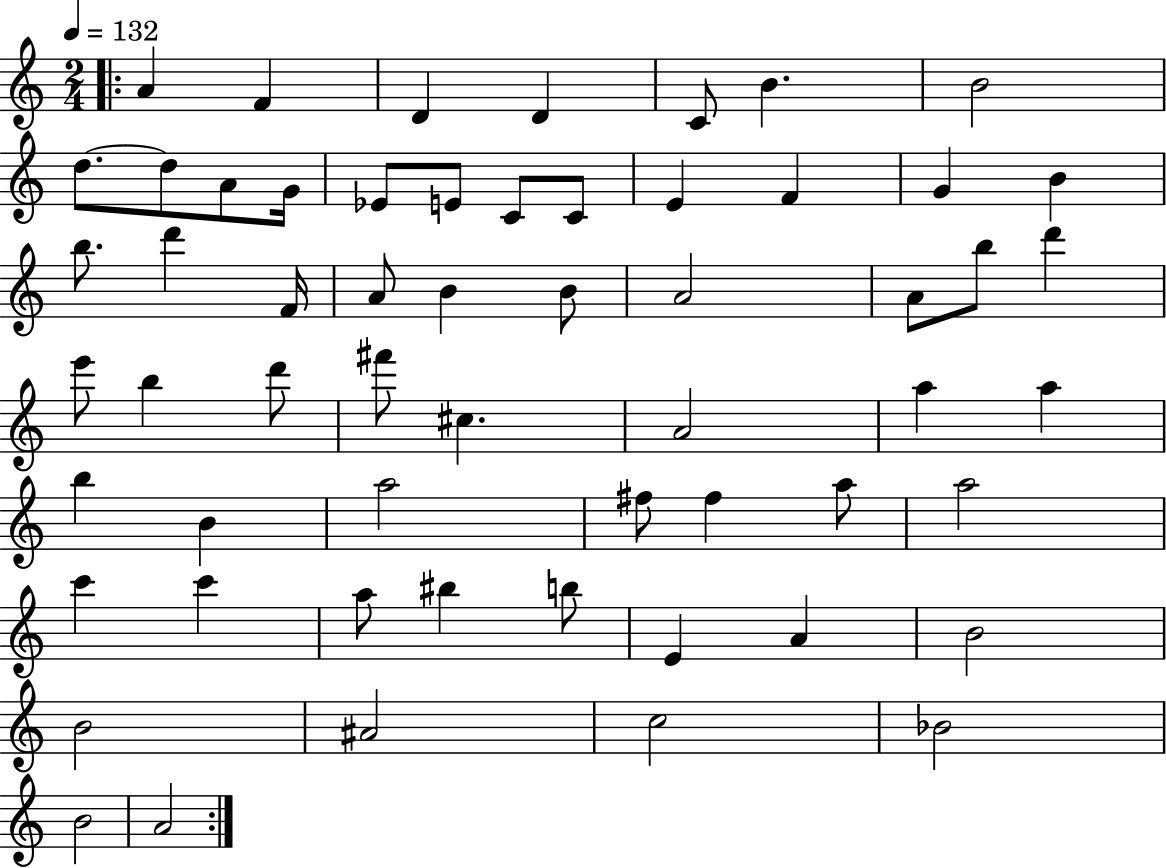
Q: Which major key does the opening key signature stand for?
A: C major